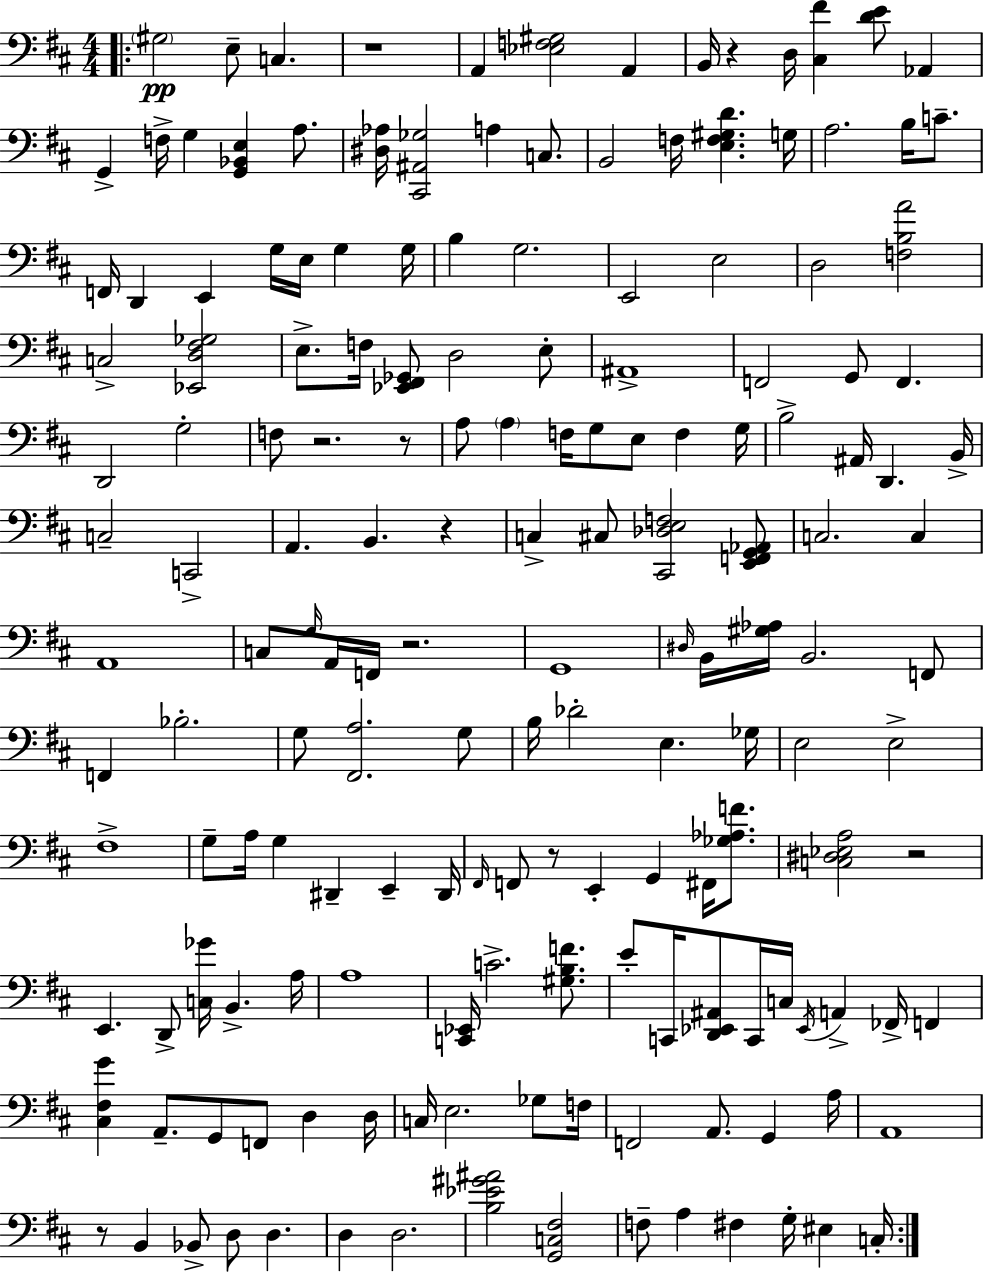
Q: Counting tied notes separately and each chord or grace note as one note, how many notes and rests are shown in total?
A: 167